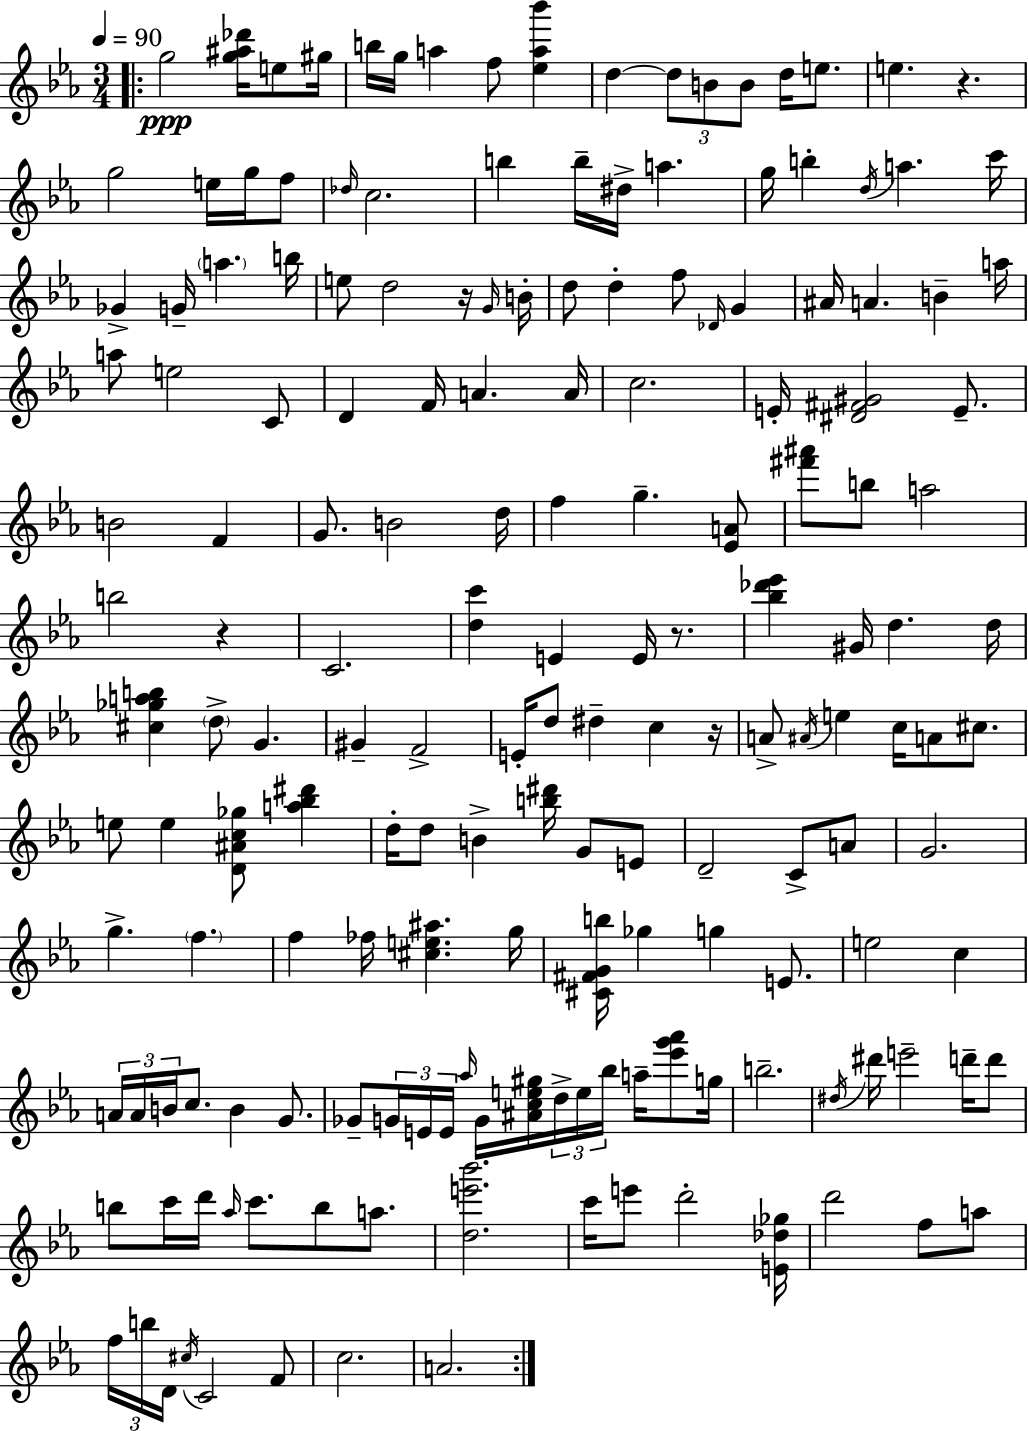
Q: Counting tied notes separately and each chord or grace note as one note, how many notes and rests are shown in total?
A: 173